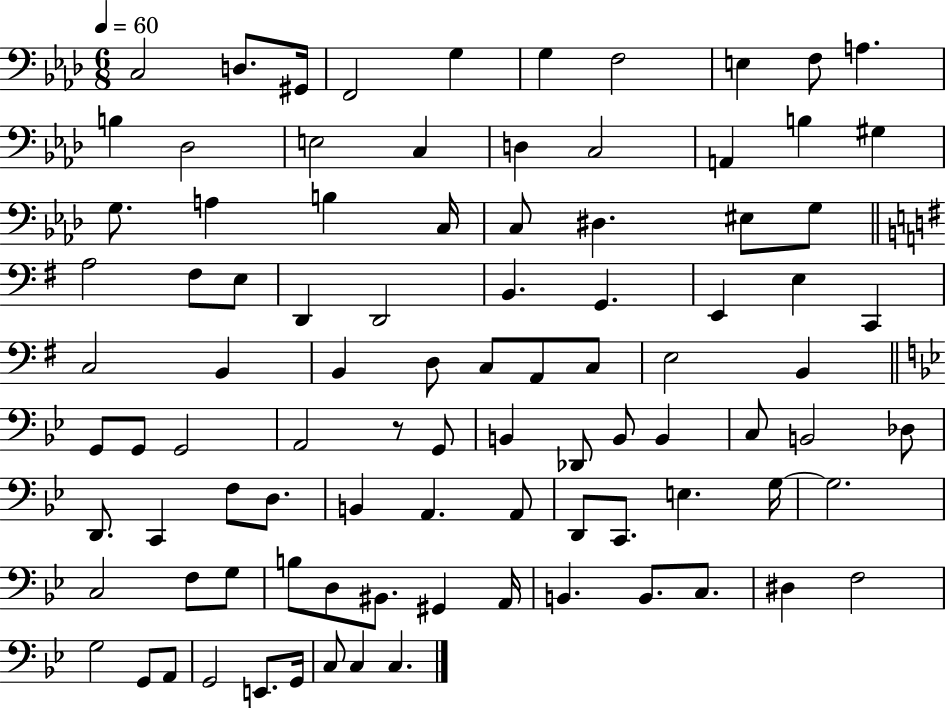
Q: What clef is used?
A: bass